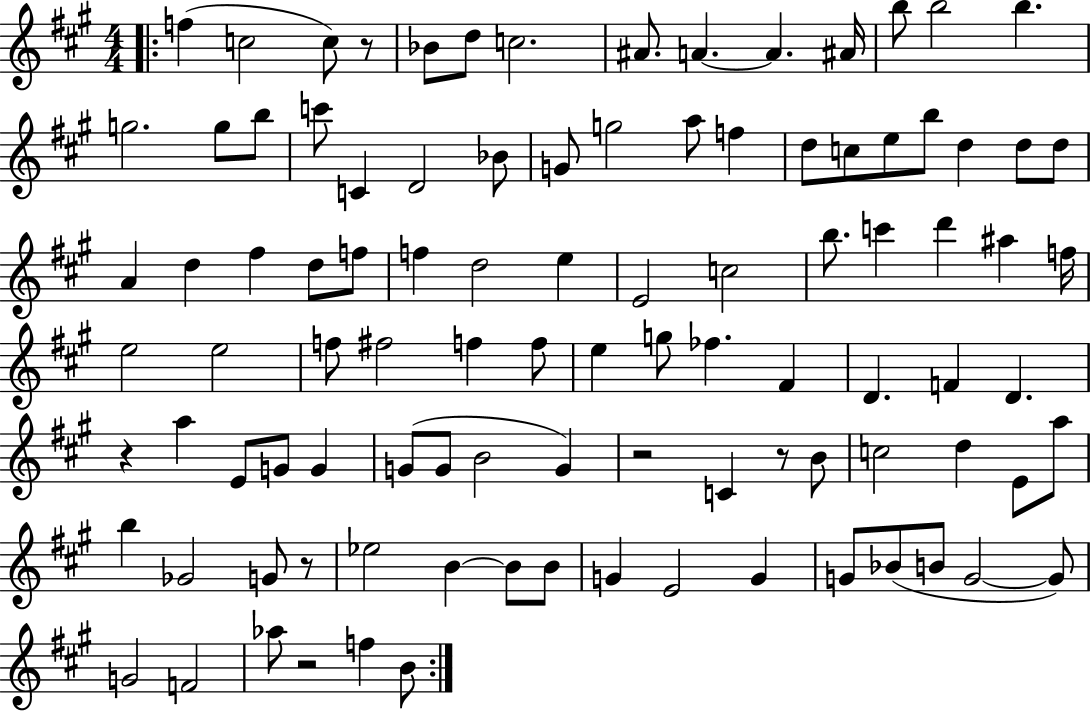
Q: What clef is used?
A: treble